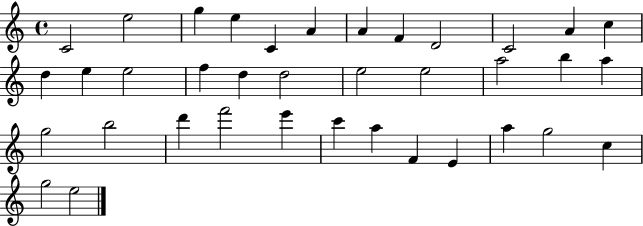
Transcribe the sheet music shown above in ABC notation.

X:1
T:
M:C
L:1/8
K:C
C4 e4 | g2 e2 C2 A2 | A2 F2 D4 | C4 A2 c2 |
d2 e2 e4 | f2 d2 d4 | e4 e4 | a4 b2 a2 |
g4 b4 | d'2 f'4 e'2 | c'2 a2 F2 E2 | a2 g4 c2 |
g4 e4 |]